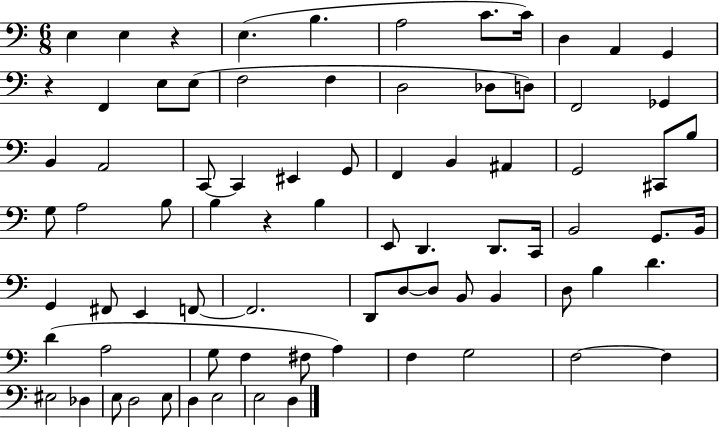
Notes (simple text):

E3/q E3/q R/q E3/q. B3/q. A3/h C4/e. C4/s D3/q A2/q G2/q R/q F2/q E3/e E3/e F3/h F3/q D3/h Db3/e D3/e F2/h Gb2/q B2/q A2/h C2/e C2/q E#2/q G2/e F2/q B2/q A#2/q G2/h C#2/e B3/e G3/e A3/h B3/e B3/q R/q B3/q E2/e D2/q. D2/e. C2/s B2/h G2/e. B2/s G2/q F#2/e E2/q F2/e F2/h. D2/e D3/e D3/e B2/e B2/q D3/e B3/q D4/q. D4/q A3/h G3/e F3/q F#3/e A3/q F3/q G3/h F3/h F3/q E#3/h Db3/q E3/e D3/h E3/e D3/q E3/h E3/h D3/q